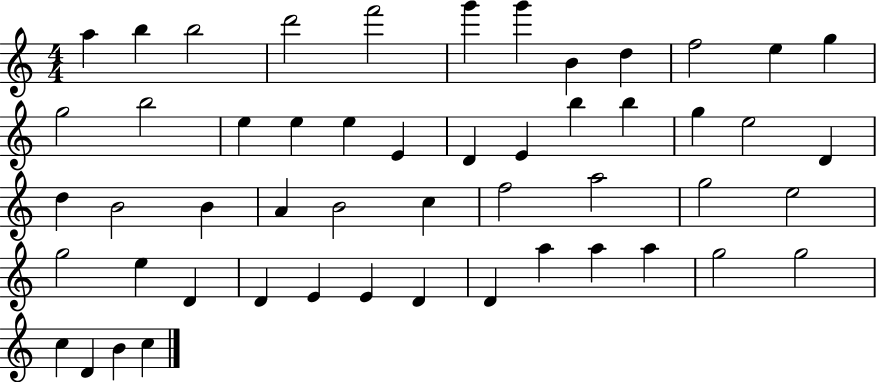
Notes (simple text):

A5/q B5/q B5/h D6/h F6/h G6/q G6/q B4/q D5/q F5/h E5/q G5/q G5/h B5/h E5/q E5/q E5/q E4/q D4/q E4/q B5/q B5/q G5/q E5/h D4/q D5/q B4/h B4/q A4/q B4/h C5/q F5/h A5/h G5/h E5/h G5/h E5/q D4/q D4/q E4/q E4/q D4/q D4/q A5/q A5/q A5/q G5/h G5/h C5/q D4/q B4/q C5/q